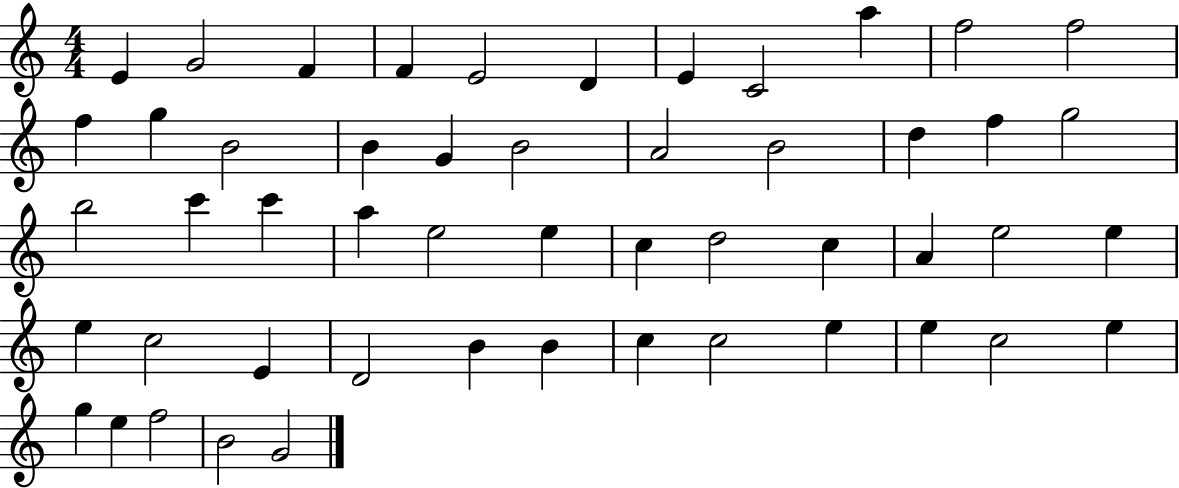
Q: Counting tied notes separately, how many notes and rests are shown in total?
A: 51